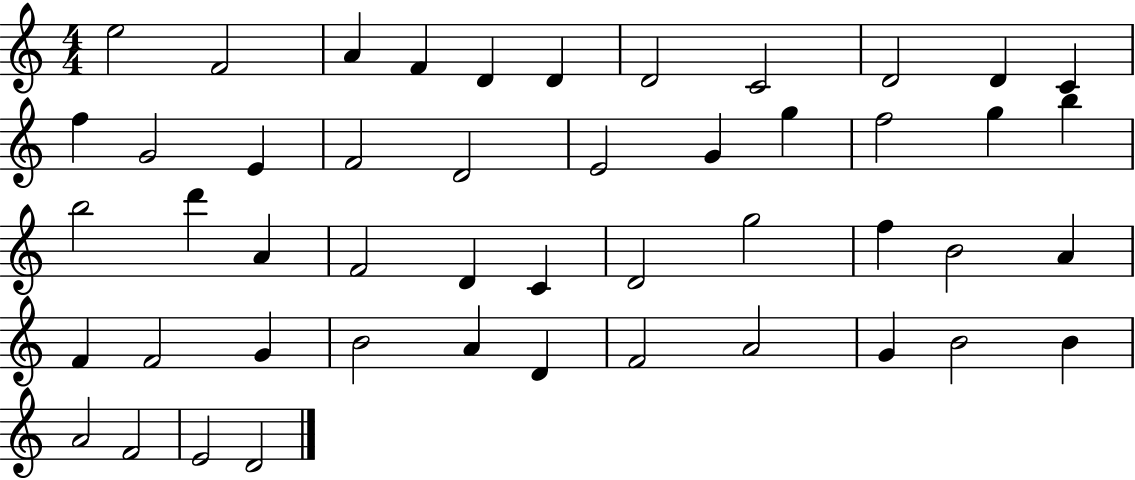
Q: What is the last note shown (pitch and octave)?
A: D4